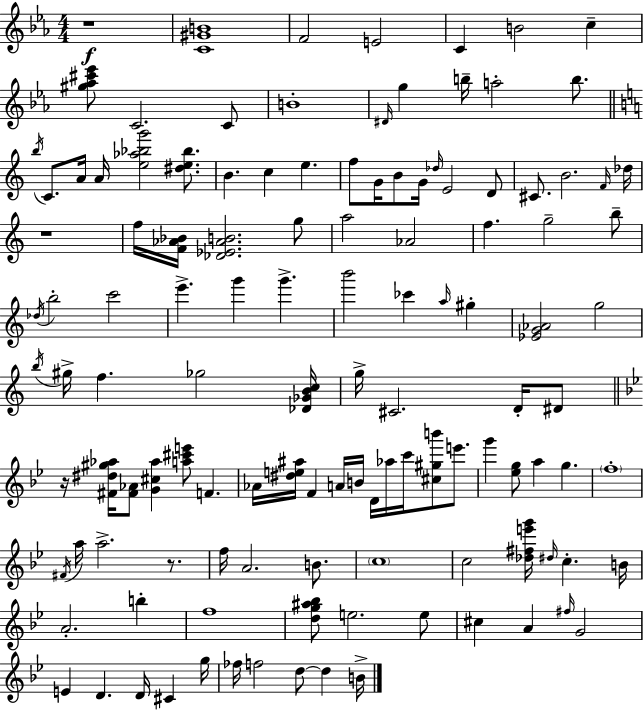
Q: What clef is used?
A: treble